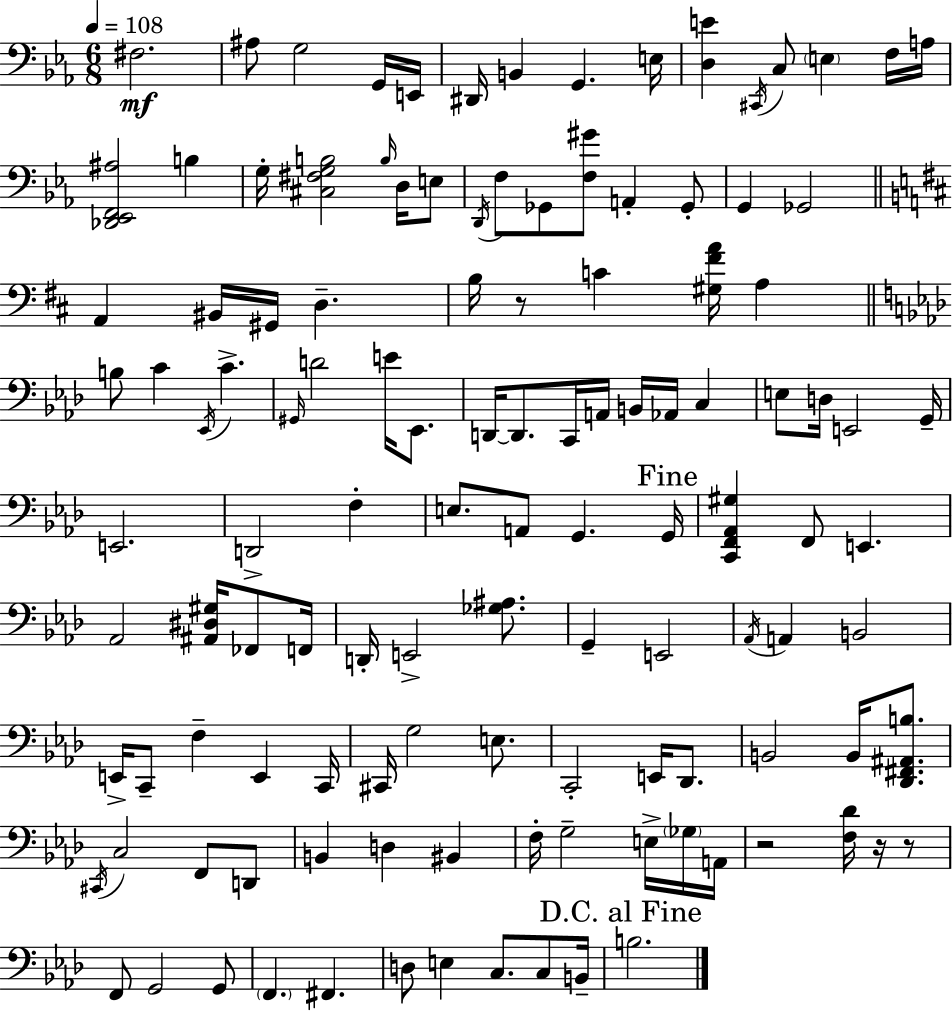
X:1
T:
M:6/8
L:1/8
Q:1/4=108
K:Cm clef=bass
!mf!^F,6 | ^A, G,4 G,,/2 =E,,/2 | ^D,,/2 =B,,2 G,,3 =E,/2 | [D,=E]2 {/^C,,/2} =C, =E,2 F,/2 =A,/2 |
[_D,,E,,F,,^A,]4 =B,2 | .G,/2 [^C,^F,G,=B,]4 {=B,/2} D,/2 =E, | {/D,,/2} F, _G,, [F,^G] .=A,,2 ._G,, | G,,2 _G,,4 ||
K:D clef=bass
A,,2 ^B,,/2 ^G,,/2 !tenuto!D,3 | B,/2 z =C2 [^G,FA]/2 A,2 ||
K:Fm clef=bass
=B, C2 {/E,,/2} !accent!C3 | {^G,,/2} =D4 =E/2 _E,,3/2 | =D,,/2- =D,,3/2 C,,/2 =A,,/2 =B,,/2 _A,,/2 C,2 | =E, =D,/2 =E,,4 !tenuto!G,,/2 |
=E,,6 | !accent!=D,,4 .F,2 | =E,3/2 =A,, G,,3 G,,/2 "^Fine"| [C,,F,,A,,^G,]2 F,, =E,,3 |
A,,4 [^A,,^D,^G,]/2 _F,, =F,,/2 | .=D,,/2 !accent!=E,,4 [_G,^A,]3/2 | !tenuto!G,,2 =E,,4 | {/A,,/2} =A,,2 =B,,4 |
!accent!=E,,/2 !tenuto!C,, !tenuto!F,2 =E,,2 C,,/2 | ^C,,/2 G,4 =E,3/2 | .C,,4 =E,,/2 D,,3/2 | =B,,4 =B,,/2 [D,,^F,,^A,,=B,]3/2 |
{/^C,,/2} =C,4 F,, =D,, | =B,,2 =D,2 ^B,,2 | .F,/2 !tenuto!G,4 !accent!=E,/2 _G,/2 =A,,/2 | z4 [F,D]/2 z/2 z |
F,, G,,4 G,, | F,,3 ^F,,3 | =D, =E,2 C,3/2 C, !tenuto!=B,,/2 | =B,6 "^D.C. al Fine"|]